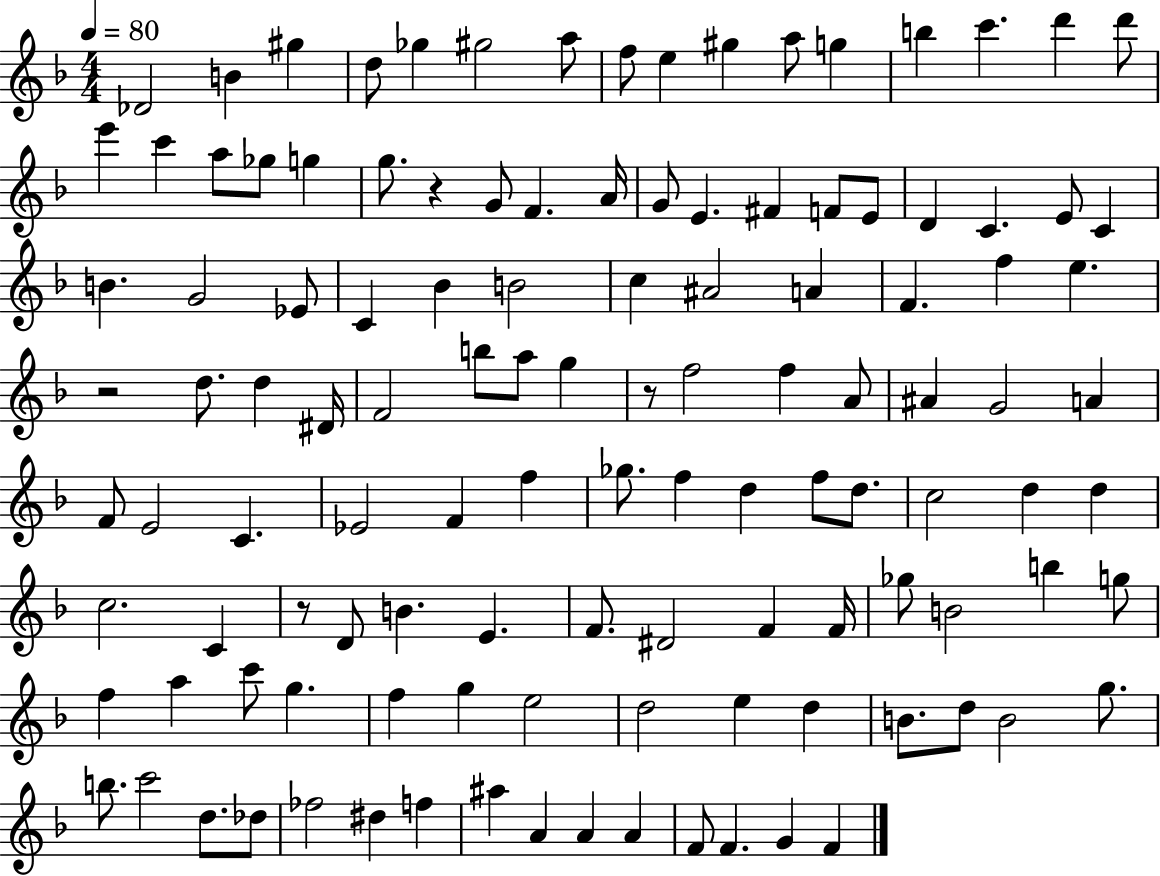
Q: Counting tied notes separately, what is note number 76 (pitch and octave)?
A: D4